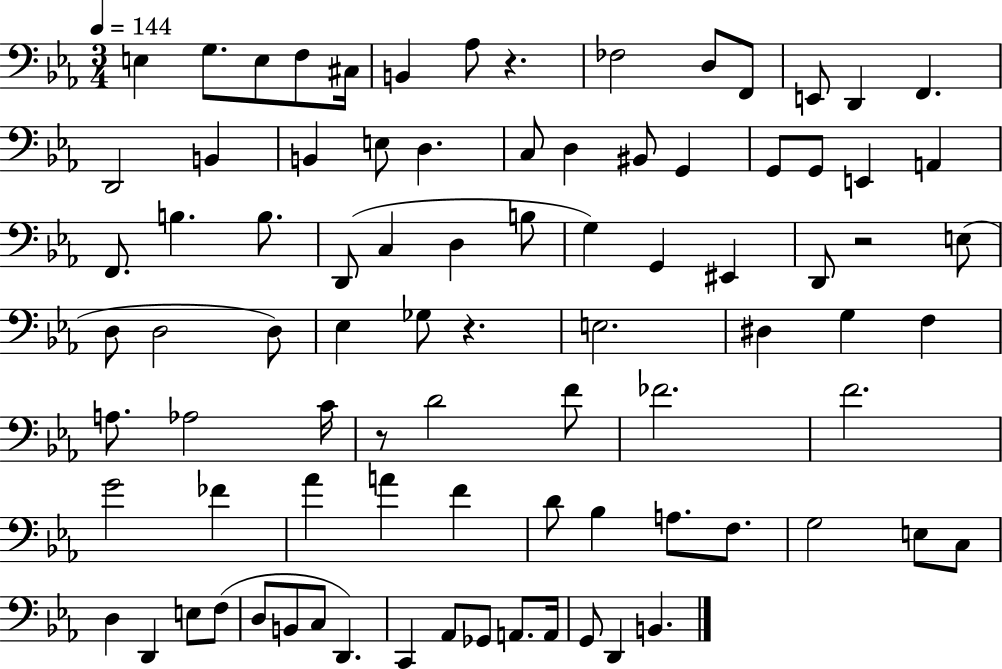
{
  \clef bass
  \numericTimeSignature
  \time 3/4
  \key ees \major
  \tempo 4 = 144
  e4 g8. e8 f8 cis16 | b,4 aes8 r4. | fes2 d8 f,8 | e,8 d,4 f,4. | \break d,2 b,4 | b,4 e8 d4. | c8 d4 bis,8 g,4 | g,8 g,8 e,4 a,4 | \break f,8. b4. b8. | d,8( c4 d4 b8 | g4) g,4 eis,4 | d,8 r2 e8( | \break d8 d2 d8) | ees4 ges8 r4. | e2. | dis4 g4 f4 | \break a8. aes2 c'16 | r8 d'2 f'8 | fes'2. | f'2. | \break g'2 fes'4 | aes'4 a'4 f'4 | d'8 bes4 a8. f8. | g2 e8 c8 | \break d4 d,4 e8 f8( | d8 b,8 c8 d,4.) | c,4 aes,8 ges,8 a,8. a,16 | g,8 d,4 b,4. | \break \bar "|."
}